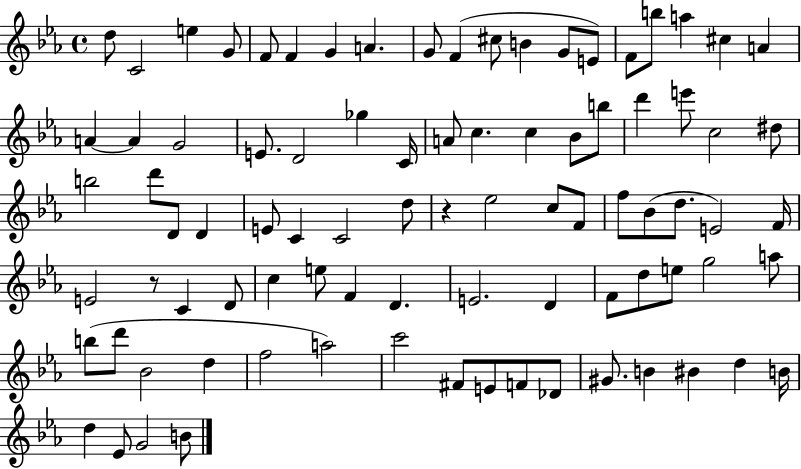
{
  \clef treble
  \time 4/4
  \defaultTimeSignature
  \key ees \major
  d''8 c'2 e''4 g'8 | f'8 f'4 g'4 a'4. | g'8 f'4( cis''8 b'4 g'8 e'8) | f'8 b''8 a''4 cis''4 a'4 | \break a'4~ a'4 g'2 | e'8. d'2 ges''4 c'16 | a'8 c''4. c''4 bes'8 b''8 | d'''4 e'''8 c''2 dis''8 | \break b''2 d'''8 d'8 d'4 | e'8 c'4 c'2 d''8 | r4 ees''2 c''8 f'8 | f''8 bes'8( d''8. e'2) f'16 | \break e'2 r8 c'4 d'8 | c''4 e''8 f'4 d'4. | e'2. d'4 | f'8 d''8 e''8 g''2 a''8 | \break b''8( d'''8 bes'2 d''4 | f''2 a''2) | c'''2 fis'8 e'8 f'8 des'8 | gis'8. b'4 bis'4 d''4 b'16 | \break d''4 ees'8 g'2 b'8 | \bar "|."
}